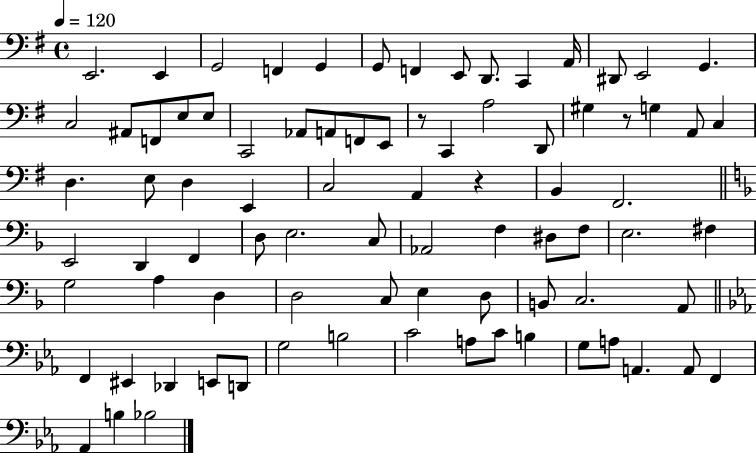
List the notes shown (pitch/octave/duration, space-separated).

E2/h. E2/q G2/h F2/q G2/q G2/e F2/q E2/e D2/e. C2/q A2/s D#2/e E2/h G2/q. C3/h A#2/e F2/e E3/e E3/e C2/h Ab2/e A2/e F2/e E2/e R/e C2/q A3/h D2/e G#3/q R/e G3/q A2/e C3/q D3/q. E3/e D3/q E2/q C3/h A2/q R/q B2/q F#2/h. E2/h D2/q F2/q D3/e E3/h. C3/e Ab2/h F3/q D#3/e F3/e E3/h. F#3/q G3/h A3/q D3/q D3/h C3/e E3/q D3/e B2/e C3/h. A2/e F2/q E#2/q Db2/q E2/e D2/e G3/h B3/h C4/h A3/e C4/e B3/q G3/e A3/e A2/q. A2/e F2/q Ab2/q B3/q Bb3/h